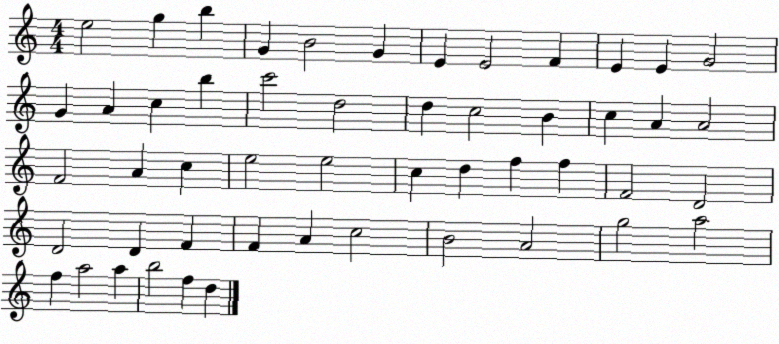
X:1
T:
M:4/4
L:1/8
K:C
e4 g2 b2 | G2 B4 G2 | E2 E4 F2 | E2 E2 G4 |
G2 A2 c2 b2 | c'4 d4 | d2 c4 B2 | c2 A2 A4 |
F4 A2 c2 | e4 e4 | c2 d2 f2 f2 | F4 D4 |
D4 D2 F2 | F2 A2 c4 | B4 A4 | g4 a4 |
f2 a4 a2 | b4 f2 d2 |]